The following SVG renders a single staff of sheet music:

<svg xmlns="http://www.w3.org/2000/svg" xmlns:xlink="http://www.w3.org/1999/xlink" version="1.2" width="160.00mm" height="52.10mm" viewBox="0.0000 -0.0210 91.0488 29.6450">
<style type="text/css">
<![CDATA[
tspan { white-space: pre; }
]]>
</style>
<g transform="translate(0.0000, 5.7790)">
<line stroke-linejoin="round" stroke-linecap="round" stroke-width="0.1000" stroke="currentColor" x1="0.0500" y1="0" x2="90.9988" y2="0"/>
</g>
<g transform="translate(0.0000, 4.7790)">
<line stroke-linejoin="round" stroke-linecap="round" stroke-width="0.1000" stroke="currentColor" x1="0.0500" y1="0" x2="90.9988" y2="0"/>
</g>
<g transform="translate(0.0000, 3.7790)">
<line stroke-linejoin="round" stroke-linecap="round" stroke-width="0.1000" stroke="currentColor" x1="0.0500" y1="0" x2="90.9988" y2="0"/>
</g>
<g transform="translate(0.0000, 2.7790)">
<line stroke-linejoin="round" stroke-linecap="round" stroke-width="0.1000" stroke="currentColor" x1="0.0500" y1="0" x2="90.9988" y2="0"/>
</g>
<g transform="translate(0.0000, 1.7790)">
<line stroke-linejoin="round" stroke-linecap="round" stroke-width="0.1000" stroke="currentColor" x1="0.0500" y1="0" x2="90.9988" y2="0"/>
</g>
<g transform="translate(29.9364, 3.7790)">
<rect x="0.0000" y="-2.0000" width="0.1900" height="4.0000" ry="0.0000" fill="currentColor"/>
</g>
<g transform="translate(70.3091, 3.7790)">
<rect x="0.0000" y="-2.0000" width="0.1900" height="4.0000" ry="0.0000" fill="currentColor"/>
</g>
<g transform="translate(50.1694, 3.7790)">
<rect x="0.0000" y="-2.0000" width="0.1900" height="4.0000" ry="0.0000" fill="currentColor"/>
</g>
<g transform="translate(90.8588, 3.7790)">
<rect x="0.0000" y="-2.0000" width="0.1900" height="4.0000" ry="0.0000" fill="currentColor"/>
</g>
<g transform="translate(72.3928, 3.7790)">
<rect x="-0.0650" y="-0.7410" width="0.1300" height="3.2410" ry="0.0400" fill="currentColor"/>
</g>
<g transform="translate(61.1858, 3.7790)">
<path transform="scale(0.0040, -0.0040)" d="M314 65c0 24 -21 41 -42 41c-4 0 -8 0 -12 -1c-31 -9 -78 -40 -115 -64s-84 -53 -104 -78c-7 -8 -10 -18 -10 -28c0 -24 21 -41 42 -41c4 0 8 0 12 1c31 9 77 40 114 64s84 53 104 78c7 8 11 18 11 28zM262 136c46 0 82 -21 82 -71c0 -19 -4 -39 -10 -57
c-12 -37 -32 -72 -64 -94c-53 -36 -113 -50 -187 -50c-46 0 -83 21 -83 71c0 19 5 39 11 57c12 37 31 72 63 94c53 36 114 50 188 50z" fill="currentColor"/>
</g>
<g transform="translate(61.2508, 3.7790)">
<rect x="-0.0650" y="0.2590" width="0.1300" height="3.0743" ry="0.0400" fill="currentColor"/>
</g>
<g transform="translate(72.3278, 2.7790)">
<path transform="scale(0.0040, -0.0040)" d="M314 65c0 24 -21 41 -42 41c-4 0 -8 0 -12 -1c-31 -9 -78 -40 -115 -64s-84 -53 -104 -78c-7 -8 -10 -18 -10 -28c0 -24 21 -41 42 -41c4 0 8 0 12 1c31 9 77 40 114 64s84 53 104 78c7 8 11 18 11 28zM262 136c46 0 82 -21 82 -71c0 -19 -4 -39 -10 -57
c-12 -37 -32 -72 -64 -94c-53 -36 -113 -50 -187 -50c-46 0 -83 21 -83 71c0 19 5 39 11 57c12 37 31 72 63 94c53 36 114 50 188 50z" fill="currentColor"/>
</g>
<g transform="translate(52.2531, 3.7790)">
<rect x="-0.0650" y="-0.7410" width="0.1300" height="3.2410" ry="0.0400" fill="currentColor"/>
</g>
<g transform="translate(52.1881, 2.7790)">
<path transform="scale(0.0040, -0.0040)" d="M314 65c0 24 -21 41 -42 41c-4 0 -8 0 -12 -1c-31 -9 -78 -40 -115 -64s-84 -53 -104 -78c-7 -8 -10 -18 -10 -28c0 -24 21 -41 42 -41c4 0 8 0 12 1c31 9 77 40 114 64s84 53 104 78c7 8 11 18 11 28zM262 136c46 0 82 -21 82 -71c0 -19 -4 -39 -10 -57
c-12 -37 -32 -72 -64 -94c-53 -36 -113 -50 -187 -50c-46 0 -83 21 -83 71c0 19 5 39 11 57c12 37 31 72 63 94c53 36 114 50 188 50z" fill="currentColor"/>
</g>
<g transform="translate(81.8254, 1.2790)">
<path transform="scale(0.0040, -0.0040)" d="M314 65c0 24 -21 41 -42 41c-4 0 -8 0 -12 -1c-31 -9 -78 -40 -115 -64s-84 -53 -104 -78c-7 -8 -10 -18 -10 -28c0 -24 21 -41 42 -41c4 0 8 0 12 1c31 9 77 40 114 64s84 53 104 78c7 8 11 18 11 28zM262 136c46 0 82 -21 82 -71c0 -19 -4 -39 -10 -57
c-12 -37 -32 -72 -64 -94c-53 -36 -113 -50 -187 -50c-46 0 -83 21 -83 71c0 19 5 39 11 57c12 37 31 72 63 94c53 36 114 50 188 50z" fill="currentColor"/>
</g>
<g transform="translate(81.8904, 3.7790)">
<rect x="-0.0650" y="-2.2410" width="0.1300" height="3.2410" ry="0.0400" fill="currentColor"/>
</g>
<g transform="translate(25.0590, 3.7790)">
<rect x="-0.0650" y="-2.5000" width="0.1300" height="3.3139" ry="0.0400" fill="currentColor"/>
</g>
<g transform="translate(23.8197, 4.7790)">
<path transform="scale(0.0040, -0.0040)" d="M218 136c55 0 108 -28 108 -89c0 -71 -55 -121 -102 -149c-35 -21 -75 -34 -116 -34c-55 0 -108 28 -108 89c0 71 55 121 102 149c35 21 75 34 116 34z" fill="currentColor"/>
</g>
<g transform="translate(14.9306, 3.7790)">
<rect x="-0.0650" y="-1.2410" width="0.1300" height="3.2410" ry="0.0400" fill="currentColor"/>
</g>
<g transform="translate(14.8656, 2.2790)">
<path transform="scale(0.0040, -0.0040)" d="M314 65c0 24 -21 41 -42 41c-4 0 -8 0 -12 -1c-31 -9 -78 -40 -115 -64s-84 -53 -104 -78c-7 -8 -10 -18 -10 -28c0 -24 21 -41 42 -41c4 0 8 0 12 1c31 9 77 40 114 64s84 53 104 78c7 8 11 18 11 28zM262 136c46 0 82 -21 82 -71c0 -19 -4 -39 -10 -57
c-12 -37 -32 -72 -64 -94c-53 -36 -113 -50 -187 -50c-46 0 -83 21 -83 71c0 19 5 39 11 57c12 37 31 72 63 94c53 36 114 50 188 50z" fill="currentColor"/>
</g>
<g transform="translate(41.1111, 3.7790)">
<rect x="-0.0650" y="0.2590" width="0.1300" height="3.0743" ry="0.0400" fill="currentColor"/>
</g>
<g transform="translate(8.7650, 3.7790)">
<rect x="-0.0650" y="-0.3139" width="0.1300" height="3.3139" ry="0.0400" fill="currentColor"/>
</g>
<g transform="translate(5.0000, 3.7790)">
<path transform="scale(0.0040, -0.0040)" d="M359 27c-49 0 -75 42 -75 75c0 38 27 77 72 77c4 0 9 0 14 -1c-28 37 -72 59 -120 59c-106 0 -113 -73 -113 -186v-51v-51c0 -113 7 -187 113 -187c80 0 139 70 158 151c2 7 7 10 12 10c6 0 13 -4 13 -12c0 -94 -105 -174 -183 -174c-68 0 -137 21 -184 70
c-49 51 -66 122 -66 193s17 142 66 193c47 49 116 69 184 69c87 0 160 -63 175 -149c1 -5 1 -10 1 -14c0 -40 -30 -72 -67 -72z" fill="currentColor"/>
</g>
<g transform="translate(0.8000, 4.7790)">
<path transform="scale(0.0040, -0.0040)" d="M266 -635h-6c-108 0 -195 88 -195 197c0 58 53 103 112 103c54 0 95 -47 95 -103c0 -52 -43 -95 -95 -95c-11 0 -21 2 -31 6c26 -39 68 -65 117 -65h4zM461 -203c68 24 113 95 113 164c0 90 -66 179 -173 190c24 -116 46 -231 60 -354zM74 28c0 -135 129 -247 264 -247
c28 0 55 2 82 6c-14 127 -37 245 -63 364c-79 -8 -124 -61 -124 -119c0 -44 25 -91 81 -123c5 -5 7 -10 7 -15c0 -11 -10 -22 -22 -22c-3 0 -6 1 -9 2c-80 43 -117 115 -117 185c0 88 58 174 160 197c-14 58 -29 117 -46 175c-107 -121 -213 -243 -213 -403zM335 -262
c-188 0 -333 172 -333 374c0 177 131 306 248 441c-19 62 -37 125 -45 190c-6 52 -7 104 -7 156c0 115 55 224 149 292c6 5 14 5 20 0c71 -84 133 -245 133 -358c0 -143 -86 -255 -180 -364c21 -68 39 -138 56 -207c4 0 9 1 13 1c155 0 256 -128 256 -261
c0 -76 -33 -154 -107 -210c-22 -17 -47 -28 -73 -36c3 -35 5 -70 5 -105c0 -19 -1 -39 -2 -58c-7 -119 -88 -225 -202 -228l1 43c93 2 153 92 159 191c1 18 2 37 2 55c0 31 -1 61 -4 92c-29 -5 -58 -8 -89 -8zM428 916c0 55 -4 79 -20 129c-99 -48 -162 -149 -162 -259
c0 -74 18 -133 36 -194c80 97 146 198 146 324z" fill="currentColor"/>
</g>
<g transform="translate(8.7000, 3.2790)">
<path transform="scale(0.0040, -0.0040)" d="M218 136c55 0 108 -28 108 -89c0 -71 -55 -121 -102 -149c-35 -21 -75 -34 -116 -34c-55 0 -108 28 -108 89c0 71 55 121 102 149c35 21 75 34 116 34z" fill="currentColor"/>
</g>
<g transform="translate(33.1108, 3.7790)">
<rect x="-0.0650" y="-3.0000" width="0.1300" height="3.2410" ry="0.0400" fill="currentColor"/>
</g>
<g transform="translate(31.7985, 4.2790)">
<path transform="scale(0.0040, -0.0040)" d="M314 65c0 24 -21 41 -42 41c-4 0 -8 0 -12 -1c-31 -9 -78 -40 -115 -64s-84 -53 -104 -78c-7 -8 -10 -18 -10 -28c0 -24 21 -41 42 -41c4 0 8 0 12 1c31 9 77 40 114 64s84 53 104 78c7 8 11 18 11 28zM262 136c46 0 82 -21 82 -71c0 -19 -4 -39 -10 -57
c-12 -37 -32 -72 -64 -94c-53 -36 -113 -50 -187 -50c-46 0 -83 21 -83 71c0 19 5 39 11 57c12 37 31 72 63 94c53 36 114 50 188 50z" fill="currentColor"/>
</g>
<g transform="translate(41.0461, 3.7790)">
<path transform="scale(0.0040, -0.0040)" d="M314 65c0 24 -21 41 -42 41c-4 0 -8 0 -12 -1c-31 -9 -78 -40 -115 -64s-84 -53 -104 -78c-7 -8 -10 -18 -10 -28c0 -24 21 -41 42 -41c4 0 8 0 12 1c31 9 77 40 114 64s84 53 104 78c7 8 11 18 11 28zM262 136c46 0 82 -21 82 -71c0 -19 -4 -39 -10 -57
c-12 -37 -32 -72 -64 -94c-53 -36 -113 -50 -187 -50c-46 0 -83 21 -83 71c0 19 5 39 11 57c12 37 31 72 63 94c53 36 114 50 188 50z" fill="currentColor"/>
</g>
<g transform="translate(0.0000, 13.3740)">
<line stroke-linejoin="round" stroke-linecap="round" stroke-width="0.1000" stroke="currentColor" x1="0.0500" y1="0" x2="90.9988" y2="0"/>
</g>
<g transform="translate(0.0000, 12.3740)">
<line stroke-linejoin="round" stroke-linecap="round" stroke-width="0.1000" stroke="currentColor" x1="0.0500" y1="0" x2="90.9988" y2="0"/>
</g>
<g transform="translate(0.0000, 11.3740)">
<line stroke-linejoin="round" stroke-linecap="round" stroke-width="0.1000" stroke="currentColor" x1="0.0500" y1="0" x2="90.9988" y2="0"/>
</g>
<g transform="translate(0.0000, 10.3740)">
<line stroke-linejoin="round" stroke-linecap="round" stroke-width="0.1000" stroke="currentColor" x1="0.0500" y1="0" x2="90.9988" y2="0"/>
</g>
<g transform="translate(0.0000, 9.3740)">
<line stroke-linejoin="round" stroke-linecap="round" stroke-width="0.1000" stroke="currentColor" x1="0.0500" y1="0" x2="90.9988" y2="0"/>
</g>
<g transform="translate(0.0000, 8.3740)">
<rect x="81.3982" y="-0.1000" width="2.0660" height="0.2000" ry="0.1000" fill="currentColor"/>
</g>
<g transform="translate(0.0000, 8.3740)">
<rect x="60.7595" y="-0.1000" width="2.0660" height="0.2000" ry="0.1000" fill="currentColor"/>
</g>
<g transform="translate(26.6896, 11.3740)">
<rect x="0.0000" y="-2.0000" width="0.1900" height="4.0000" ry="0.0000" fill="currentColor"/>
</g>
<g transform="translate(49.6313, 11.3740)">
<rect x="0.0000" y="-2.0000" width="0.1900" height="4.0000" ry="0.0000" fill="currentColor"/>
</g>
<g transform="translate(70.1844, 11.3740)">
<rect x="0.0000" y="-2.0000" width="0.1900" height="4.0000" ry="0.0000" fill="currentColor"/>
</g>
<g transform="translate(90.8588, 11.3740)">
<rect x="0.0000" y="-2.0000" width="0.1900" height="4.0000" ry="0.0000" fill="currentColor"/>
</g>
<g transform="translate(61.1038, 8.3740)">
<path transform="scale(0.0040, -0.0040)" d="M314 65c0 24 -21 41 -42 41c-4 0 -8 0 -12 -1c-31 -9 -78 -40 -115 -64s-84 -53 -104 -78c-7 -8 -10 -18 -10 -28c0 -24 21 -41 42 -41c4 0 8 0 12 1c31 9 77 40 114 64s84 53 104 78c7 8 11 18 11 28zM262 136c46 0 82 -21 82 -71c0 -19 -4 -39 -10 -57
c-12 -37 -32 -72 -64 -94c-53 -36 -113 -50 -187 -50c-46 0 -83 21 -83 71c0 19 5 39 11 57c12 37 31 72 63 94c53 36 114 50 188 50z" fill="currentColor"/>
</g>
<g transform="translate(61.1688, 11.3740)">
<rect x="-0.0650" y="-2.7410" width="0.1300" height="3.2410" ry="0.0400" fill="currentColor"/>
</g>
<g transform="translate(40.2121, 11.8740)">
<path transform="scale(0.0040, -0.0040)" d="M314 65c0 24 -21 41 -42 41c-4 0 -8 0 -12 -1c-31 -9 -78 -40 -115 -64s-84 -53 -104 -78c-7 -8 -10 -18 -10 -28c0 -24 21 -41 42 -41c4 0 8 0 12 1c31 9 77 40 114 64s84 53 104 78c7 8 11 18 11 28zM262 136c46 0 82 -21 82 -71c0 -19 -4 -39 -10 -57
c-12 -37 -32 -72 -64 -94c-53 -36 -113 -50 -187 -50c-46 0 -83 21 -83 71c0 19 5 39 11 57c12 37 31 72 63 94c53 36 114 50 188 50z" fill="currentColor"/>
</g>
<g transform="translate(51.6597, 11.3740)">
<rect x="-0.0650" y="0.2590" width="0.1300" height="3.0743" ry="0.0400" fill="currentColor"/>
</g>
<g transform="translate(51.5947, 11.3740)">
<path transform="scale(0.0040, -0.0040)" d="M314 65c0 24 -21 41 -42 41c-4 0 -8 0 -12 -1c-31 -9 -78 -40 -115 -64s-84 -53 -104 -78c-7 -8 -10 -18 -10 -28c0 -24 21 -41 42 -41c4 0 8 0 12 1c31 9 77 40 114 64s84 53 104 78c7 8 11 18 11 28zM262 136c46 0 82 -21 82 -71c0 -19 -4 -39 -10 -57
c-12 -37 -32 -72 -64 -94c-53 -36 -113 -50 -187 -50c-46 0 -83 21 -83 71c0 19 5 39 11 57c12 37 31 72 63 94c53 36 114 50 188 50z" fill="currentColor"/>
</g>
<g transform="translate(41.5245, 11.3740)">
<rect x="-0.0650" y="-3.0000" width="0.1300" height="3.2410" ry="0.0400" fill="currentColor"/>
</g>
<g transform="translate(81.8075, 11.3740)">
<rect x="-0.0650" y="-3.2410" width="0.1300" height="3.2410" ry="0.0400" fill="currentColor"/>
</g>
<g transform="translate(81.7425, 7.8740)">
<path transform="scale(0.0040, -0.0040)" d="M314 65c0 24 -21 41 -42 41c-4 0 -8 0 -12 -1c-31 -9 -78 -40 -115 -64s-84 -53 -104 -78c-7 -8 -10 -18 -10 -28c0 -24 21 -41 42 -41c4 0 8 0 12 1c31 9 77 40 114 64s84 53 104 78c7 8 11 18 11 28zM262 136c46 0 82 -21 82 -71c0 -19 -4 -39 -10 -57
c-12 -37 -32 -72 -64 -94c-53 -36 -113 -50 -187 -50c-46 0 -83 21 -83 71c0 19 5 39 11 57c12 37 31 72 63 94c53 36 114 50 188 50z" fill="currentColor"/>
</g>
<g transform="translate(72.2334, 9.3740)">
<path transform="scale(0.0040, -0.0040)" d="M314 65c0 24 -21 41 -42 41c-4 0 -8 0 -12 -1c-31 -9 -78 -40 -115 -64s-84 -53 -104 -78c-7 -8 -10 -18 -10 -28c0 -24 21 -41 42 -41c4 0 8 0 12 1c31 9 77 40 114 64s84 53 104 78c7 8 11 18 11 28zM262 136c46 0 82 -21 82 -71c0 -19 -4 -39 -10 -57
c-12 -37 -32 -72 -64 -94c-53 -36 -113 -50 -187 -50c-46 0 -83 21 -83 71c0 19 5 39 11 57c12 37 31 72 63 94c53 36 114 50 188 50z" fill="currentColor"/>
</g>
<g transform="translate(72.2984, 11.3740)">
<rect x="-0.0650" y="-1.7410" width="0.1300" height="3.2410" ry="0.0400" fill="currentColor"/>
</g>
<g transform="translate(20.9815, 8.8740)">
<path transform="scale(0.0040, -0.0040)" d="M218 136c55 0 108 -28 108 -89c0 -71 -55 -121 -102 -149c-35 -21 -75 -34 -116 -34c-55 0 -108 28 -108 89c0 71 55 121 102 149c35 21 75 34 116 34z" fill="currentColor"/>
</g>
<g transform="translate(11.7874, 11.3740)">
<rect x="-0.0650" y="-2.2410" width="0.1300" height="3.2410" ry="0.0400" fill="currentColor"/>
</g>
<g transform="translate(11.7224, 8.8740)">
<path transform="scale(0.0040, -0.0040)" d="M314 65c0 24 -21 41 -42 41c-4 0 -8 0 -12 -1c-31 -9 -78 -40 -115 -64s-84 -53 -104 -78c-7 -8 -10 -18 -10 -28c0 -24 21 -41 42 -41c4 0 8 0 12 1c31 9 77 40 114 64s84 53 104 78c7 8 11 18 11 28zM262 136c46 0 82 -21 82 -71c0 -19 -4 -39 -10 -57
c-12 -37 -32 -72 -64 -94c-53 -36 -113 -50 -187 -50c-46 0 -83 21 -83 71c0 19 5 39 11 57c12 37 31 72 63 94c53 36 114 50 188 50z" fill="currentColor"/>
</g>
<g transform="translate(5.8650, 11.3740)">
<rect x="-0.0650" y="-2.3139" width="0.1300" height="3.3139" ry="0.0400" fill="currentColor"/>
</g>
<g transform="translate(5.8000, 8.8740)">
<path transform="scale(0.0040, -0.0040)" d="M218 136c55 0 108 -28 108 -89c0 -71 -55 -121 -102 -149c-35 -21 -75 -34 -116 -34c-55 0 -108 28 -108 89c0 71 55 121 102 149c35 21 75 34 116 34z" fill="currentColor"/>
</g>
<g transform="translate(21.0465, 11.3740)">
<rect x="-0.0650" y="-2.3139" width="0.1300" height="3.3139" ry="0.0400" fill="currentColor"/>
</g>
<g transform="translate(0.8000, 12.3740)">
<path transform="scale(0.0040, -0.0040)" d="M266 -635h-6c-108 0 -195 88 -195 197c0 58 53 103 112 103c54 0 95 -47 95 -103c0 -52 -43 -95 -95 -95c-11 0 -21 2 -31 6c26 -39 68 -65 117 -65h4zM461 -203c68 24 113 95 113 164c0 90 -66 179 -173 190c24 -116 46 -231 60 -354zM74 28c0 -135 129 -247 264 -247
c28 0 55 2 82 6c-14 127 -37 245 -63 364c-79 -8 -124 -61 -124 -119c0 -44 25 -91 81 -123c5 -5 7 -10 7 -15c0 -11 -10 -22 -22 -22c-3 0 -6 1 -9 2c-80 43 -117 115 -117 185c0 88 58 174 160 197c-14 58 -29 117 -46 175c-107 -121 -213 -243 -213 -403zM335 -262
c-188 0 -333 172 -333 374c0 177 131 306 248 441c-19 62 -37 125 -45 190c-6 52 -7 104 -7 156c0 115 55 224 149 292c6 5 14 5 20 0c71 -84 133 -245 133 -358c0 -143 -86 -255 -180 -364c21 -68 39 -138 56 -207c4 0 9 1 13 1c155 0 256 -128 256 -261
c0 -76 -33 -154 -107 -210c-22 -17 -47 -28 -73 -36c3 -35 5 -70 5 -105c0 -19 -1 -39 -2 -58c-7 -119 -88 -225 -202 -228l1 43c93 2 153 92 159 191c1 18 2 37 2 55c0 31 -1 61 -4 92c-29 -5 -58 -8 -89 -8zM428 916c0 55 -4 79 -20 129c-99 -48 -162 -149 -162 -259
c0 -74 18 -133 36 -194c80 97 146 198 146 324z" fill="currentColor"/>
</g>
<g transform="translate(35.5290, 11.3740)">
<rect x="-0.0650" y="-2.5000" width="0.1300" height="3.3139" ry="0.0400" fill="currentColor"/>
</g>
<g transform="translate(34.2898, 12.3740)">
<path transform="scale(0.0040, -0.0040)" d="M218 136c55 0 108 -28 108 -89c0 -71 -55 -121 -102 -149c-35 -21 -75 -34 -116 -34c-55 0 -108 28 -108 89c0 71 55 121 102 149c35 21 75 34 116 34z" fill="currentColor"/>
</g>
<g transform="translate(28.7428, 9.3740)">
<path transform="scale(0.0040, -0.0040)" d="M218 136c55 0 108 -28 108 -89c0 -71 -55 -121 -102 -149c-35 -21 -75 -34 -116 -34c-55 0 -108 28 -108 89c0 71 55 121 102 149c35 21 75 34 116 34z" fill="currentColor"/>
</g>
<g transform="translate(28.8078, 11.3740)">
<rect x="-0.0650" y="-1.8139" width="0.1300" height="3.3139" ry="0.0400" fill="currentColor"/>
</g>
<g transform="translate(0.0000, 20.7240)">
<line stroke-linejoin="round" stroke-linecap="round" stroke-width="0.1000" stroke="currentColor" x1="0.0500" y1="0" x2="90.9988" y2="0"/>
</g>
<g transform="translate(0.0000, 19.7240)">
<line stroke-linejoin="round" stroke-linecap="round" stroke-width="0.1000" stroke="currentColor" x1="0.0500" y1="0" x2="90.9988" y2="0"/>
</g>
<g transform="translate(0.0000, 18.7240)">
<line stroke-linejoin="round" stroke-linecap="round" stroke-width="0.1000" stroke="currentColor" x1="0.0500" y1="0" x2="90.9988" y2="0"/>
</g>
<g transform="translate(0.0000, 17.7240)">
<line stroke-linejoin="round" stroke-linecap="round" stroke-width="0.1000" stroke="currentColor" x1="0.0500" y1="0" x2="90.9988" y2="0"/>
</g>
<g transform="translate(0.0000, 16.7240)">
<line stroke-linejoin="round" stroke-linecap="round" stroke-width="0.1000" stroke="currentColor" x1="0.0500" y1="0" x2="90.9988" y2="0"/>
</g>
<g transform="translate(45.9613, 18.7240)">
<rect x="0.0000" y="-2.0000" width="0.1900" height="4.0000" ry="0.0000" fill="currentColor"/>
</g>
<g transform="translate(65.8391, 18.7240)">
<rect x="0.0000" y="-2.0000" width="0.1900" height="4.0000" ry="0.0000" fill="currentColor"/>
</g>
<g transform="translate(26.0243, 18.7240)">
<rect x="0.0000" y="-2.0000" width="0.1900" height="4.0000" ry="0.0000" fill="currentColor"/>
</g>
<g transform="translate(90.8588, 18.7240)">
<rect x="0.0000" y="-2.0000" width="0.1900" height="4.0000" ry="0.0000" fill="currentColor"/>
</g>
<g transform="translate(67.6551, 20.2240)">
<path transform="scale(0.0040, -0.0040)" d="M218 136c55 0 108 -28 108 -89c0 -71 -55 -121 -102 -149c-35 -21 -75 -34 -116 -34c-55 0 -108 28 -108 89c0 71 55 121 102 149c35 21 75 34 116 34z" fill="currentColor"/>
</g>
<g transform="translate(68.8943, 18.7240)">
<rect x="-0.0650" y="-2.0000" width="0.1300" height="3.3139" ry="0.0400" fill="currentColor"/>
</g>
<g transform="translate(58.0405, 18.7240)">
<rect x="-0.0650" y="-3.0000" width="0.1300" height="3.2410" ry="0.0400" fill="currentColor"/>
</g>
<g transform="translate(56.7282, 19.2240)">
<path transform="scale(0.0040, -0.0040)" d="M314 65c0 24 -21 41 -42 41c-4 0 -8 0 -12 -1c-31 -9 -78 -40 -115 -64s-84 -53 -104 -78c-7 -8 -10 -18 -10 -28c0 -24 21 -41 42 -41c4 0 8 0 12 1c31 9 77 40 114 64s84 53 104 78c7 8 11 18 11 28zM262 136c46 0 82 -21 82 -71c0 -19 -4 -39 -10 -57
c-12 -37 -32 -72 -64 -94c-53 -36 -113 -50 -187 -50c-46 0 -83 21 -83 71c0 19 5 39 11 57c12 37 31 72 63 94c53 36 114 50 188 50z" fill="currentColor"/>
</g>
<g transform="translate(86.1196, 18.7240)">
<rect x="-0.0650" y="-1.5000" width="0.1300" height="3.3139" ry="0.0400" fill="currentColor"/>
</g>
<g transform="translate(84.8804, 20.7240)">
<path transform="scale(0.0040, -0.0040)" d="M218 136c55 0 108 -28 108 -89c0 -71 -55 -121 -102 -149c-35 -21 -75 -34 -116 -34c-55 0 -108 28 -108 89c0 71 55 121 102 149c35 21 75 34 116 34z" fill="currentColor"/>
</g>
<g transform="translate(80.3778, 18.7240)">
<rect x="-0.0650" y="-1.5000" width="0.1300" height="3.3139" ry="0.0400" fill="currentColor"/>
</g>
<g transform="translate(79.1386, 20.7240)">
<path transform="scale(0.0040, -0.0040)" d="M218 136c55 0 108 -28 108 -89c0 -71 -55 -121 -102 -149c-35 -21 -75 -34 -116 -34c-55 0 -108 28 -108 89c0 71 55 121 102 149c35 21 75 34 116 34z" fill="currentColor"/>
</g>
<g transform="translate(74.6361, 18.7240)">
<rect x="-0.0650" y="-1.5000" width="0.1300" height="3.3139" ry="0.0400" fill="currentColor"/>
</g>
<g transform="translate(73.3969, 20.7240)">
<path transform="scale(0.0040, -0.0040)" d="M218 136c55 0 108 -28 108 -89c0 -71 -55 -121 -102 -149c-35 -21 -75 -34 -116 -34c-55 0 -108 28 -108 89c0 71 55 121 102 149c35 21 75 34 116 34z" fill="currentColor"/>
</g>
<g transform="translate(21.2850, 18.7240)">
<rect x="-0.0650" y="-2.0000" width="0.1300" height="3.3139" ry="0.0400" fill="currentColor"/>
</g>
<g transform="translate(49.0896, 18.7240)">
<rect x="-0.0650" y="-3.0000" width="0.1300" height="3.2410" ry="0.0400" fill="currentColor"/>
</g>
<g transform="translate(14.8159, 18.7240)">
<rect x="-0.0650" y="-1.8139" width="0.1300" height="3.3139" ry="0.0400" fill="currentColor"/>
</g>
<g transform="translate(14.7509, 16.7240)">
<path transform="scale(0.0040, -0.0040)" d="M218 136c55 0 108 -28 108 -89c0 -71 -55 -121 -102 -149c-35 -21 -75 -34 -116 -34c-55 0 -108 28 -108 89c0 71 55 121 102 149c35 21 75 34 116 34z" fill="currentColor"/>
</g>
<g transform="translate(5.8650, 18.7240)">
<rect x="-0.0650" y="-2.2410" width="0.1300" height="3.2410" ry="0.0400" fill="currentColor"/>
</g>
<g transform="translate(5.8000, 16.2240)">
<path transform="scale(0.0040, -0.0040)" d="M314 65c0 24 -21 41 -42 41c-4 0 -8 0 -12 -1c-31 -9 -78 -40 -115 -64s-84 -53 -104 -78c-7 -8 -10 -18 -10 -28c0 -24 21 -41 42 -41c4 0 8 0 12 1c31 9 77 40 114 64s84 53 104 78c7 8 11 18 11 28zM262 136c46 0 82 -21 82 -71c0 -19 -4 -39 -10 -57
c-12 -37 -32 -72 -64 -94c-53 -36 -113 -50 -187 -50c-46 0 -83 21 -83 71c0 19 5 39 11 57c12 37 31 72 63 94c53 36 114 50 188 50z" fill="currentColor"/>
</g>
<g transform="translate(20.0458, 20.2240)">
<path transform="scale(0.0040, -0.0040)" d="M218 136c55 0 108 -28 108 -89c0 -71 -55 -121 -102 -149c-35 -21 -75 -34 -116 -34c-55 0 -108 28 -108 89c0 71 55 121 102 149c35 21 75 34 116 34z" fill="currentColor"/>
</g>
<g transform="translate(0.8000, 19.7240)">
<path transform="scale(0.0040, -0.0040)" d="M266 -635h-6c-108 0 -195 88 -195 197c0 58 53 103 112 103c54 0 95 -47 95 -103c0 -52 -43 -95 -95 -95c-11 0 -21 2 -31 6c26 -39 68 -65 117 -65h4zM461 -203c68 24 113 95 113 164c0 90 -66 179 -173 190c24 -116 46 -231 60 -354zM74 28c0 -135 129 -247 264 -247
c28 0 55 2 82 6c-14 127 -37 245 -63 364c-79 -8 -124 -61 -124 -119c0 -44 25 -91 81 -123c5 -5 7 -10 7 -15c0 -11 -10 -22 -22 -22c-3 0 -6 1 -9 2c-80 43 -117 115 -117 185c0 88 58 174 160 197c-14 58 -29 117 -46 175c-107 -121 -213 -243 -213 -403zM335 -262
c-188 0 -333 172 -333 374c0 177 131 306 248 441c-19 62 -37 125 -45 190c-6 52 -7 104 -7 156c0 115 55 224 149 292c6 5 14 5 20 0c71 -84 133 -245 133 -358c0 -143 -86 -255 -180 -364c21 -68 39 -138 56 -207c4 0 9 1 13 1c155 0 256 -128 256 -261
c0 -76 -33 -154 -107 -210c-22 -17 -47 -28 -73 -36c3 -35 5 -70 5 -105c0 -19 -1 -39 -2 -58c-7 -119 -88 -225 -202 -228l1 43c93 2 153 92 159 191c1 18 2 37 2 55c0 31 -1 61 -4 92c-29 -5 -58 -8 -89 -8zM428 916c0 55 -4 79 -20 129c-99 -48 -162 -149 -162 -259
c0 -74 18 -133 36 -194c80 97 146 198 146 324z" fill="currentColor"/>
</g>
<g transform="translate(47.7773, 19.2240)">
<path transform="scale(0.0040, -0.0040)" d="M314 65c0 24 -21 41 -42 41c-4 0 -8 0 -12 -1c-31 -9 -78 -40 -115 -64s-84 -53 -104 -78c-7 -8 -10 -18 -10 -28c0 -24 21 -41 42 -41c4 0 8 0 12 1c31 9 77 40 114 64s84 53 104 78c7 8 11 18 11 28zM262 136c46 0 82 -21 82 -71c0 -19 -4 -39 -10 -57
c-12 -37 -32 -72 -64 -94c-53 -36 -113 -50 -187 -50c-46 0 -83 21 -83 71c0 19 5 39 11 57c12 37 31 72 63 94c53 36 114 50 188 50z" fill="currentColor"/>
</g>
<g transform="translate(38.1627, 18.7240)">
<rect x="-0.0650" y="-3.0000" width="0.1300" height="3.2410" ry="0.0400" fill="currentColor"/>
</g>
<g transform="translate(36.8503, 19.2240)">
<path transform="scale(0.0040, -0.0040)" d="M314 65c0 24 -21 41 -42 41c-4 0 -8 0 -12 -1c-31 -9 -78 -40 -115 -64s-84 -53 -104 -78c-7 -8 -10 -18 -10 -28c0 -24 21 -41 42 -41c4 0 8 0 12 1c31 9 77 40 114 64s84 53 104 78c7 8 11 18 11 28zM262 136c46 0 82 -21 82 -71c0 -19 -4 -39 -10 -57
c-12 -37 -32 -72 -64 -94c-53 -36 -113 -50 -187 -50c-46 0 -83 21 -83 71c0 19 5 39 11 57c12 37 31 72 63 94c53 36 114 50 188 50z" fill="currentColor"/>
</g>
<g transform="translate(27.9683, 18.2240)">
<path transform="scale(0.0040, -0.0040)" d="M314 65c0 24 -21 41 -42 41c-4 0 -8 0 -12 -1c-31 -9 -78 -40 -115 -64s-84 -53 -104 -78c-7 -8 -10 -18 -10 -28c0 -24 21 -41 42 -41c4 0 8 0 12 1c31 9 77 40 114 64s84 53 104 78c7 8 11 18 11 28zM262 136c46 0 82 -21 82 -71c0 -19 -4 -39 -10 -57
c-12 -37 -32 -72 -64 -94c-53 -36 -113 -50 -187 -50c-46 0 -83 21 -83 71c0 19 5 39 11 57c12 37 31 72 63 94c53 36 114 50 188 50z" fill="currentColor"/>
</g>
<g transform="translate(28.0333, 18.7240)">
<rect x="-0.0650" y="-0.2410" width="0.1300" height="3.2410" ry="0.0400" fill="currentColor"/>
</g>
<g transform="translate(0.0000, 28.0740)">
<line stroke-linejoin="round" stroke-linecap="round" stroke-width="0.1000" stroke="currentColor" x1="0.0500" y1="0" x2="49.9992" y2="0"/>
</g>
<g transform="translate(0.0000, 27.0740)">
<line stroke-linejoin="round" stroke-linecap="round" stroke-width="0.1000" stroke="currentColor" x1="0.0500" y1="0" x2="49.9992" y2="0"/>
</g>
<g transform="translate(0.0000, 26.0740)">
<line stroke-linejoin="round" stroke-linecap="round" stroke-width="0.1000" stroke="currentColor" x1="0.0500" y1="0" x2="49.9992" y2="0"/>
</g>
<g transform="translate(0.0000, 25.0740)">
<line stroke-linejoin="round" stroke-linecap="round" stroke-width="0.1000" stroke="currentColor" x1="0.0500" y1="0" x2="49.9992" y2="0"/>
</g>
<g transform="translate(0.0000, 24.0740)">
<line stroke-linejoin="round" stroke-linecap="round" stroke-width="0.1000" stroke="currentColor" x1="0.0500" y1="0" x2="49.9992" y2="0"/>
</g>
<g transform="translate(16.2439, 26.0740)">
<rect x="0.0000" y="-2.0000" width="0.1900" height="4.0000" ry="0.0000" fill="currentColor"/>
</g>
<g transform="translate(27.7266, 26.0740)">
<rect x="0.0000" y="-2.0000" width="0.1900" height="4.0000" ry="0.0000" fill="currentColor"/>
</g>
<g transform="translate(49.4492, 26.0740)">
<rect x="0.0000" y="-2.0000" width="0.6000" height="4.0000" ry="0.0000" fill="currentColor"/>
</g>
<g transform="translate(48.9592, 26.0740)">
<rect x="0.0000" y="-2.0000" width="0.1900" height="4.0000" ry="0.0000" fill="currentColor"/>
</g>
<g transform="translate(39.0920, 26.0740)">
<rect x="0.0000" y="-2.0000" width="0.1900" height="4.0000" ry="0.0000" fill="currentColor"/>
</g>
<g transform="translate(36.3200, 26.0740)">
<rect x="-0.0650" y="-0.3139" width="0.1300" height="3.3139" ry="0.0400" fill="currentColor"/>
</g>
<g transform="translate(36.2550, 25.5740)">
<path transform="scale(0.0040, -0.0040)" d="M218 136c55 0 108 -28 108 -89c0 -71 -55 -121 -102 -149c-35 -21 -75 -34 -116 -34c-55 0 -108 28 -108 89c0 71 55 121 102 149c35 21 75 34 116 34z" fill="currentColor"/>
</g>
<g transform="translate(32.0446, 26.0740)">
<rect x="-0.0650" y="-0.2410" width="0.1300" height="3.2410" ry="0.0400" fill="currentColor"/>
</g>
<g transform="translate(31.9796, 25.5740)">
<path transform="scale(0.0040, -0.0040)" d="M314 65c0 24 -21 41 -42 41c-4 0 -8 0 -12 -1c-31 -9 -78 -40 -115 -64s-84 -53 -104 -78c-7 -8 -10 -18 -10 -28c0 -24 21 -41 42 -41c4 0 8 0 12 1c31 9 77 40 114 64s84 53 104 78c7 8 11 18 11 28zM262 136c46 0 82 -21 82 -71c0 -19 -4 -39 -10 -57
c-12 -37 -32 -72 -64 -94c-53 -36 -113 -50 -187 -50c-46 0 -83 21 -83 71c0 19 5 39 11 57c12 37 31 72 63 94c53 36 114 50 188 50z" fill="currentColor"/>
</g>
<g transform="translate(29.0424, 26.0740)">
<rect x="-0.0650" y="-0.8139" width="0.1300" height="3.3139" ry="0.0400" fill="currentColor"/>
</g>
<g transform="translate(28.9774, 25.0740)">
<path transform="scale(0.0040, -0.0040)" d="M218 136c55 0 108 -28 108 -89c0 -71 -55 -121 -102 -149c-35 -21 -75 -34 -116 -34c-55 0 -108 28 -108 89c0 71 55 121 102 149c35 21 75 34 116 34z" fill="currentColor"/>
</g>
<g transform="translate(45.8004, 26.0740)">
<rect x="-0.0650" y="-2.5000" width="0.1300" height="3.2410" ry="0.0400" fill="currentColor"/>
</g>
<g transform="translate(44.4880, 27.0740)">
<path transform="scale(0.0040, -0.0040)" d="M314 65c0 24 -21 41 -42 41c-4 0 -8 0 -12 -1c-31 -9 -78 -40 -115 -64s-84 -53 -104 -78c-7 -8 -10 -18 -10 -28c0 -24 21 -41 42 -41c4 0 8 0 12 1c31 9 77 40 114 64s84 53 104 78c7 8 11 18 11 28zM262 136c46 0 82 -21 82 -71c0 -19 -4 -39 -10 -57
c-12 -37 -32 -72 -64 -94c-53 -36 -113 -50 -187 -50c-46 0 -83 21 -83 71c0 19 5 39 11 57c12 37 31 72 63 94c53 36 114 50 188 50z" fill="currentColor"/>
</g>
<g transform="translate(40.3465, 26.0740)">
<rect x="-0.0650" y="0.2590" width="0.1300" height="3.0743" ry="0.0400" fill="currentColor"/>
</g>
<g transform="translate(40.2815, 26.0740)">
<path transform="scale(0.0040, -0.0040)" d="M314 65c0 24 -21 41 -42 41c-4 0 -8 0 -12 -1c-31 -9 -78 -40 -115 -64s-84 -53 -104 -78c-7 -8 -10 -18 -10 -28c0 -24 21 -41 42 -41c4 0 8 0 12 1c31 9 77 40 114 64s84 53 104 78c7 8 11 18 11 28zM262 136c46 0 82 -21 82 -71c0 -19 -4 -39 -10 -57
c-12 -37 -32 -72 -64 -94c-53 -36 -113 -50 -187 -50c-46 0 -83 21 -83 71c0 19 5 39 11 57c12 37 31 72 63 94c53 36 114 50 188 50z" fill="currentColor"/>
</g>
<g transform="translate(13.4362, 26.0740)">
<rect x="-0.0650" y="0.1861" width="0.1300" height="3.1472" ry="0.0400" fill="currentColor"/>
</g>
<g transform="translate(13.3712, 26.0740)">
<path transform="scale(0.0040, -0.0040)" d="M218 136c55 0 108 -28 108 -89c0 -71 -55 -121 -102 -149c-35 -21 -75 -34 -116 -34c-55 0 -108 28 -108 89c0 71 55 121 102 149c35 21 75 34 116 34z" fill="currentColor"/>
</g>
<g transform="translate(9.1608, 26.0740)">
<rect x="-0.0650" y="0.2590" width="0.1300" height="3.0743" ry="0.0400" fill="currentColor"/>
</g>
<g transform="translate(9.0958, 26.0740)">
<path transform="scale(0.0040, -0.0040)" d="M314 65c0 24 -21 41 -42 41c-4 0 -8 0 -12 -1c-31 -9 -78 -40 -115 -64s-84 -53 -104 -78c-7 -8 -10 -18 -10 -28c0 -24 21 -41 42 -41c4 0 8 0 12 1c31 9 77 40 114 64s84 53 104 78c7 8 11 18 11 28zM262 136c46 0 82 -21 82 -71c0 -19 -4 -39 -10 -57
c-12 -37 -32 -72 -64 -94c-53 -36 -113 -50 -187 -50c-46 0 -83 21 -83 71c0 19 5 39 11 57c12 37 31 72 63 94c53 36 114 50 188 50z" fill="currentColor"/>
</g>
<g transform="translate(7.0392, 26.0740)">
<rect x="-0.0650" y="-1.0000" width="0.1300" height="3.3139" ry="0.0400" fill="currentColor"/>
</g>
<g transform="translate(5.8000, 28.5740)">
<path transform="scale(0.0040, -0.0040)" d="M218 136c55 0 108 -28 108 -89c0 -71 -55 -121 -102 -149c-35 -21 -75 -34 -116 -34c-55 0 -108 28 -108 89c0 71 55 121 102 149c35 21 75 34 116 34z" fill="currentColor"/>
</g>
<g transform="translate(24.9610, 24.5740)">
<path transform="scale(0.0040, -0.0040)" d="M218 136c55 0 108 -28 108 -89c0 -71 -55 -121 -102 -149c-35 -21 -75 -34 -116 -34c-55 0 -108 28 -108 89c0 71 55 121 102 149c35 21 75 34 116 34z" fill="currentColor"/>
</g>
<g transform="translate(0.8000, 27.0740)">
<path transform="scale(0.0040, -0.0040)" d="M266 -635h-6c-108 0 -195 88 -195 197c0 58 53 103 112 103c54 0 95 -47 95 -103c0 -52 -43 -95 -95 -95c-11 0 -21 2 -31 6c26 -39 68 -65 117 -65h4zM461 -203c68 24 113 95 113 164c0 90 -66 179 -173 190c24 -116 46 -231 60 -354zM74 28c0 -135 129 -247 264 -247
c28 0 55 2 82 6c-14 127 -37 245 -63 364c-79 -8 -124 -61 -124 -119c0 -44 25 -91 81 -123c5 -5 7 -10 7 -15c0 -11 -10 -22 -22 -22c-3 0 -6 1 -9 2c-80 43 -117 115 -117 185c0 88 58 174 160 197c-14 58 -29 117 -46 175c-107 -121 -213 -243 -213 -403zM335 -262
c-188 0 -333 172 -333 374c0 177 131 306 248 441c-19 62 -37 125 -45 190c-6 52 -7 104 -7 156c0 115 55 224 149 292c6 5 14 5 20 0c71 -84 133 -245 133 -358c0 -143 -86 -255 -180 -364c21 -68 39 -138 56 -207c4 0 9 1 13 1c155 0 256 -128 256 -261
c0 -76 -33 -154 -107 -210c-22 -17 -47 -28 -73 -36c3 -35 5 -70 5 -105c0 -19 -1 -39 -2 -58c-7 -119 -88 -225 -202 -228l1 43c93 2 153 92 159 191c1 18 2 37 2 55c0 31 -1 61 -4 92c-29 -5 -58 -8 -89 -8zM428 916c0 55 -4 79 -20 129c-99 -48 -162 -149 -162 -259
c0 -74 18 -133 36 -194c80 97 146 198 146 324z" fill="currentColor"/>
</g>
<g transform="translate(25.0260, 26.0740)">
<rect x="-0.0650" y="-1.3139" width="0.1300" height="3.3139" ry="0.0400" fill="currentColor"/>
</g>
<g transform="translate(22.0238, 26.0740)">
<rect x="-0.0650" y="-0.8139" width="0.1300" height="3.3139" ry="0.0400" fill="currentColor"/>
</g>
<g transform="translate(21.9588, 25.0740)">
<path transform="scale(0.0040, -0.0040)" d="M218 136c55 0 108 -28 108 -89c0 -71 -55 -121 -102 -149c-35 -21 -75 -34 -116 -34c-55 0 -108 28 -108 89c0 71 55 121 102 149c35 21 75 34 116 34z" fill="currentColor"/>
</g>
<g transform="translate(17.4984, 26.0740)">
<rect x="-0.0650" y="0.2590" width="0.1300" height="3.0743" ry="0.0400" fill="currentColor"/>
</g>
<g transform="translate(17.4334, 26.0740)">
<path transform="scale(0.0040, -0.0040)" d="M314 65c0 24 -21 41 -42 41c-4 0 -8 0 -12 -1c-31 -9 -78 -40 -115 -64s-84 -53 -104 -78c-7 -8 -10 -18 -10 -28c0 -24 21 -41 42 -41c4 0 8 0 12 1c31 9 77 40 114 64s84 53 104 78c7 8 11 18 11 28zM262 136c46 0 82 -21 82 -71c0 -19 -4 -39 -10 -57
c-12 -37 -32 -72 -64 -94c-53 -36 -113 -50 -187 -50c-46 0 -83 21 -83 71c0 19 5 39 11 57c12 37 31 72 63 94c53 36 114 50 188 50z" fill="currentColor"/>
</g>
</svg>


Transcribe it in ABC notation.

X:1
T:
M:C
L:1/8
K:C
c2 e4 G2 | A4 B4 | d4 B4 | d4 g4 |
g2 g4 g2 | f2 G2 A4 | B4 a4 | f4 b4 |
g4 f2 F2 | c4 A4 | A4 A4 | F2 E2 E2 E2 |
D2 B4 B2 | B4 d2 e2 | d2 c4 c2 | B4 G4 |]